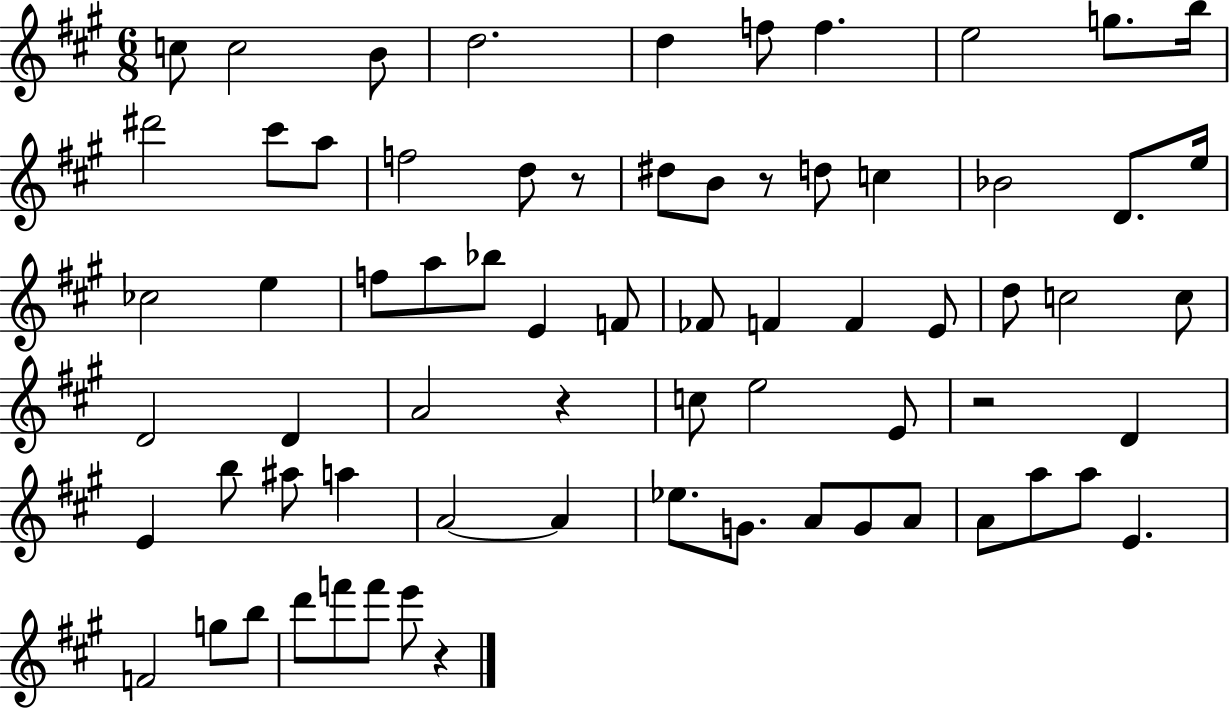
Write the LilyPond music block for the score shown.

{
  \clef treble
  \numericTimeSignature
  \time 6/8
  \key a \major
  c''8 c''2 b'8 | d''2. | d''4 f''8 f''4. | e''2 g''8. b''16 | \break dis'''2 cis'''8 a''8 | f''2 d''8 r8 | dis''8 b'8 r8 d''8 c''4 | bes'2 d'8. e''16 | \break ces''2 e''4 | f''8 a''8 bes''8 e'4 f'8 | fes'8 f'4 f'4 e'8 | d''8 c''2 c''8 | \break d'2 d'4 | a'2 r4 | c''8 e''2 e'8 | r2 d'4 | \break e'4 b''8 ais''8 a''4 | a'2~ a'4 | ees''8. g'8. a'8 g'8 a'8 | a'8 a''8 a''8 e'4. | \break f'2 g''8 b''8 | d'''8 f'''8 f'''8 e'''8 r4 | \bar "|."
}